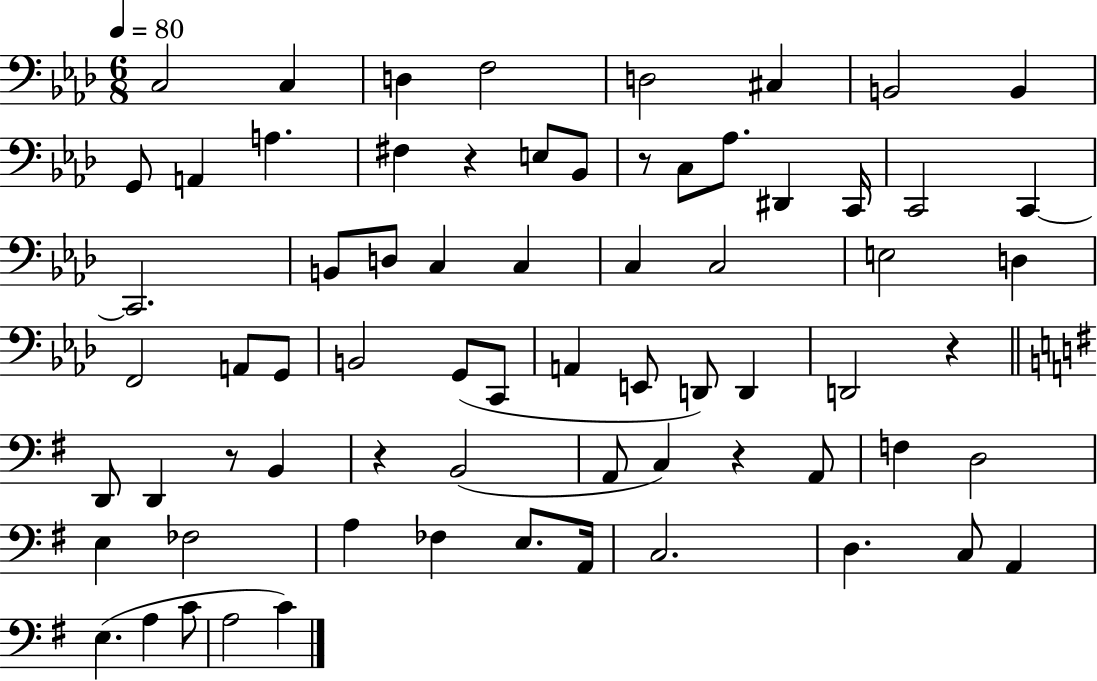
C3/h C3/q D3/q F3/h D3/h C#3/q B2/h B2/q G2/e A2/q A3/q. F#3/q R/q E3/e Bb2/e R/e C3/e Ab3/e. D#2/q C2/s C2/h C2/q C2/h. B2/e D3/e C3/q C3/q C3/q C3/h E3/h D3/q F2/h A2/e G2/e B2/h G2/e C2/e A2/q E2/e D2/e D2/q D2/h R/q D2/e D2/q R/e B2/q R/q B2/h A2/e C3/q R/q A2/e F3/q D3/h E3/q Fb3/h A3/q Fb3/q E3/e. A2/s C3/h. D3/q. C3/e A2/q E3/q. A3/q C4/e A3/h C4/q